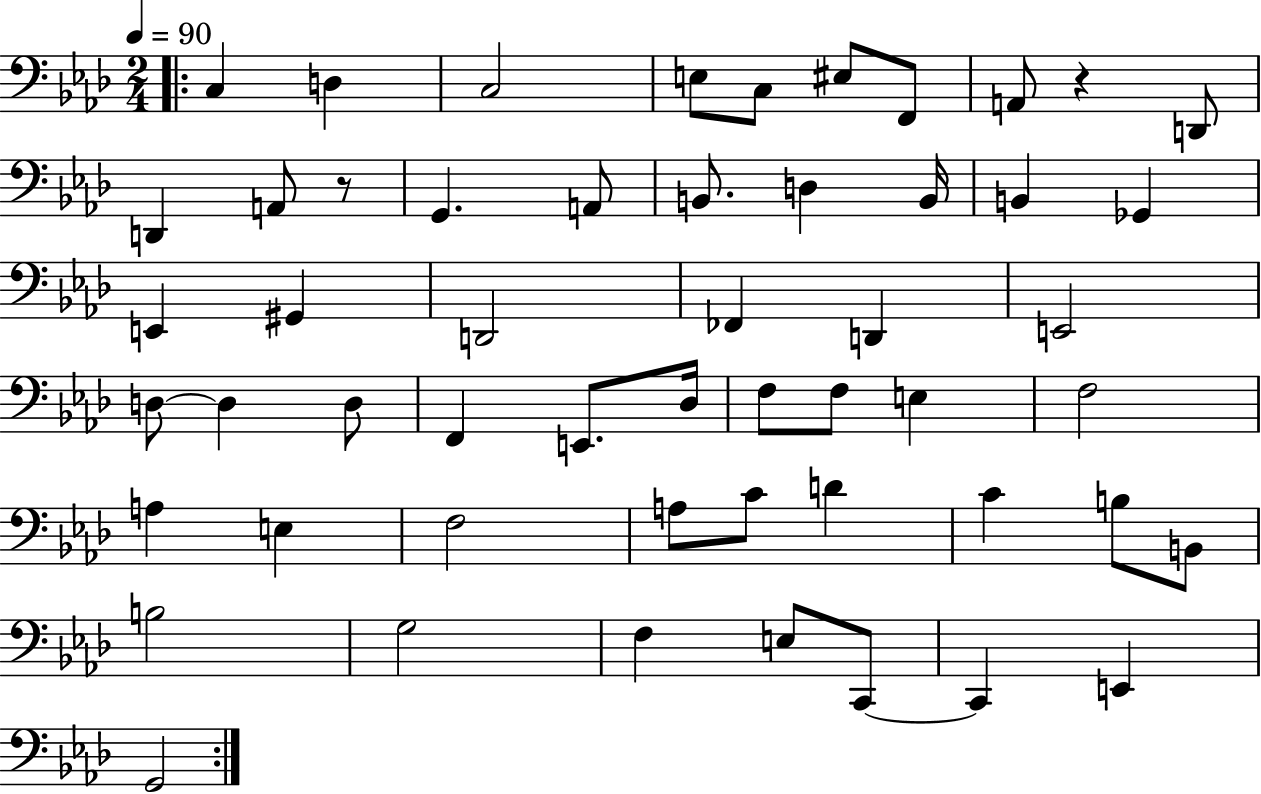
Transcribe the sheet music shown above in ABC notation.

X:1
T:
M:2/4
L:1/8
Q:1/4=90
K:Ab clef=bass
|: C,2 =D,2 | C,4 | =E, C, ^E, F,, | =A,, z2 =D,, |
=D,,2 =A,, z | G,,3 =A,, | =B,,3/2 =D,2 =B,,/2 | =B,,2 _G,,2 |
=E,,2 ^G,,2 | =D,,4 | _F,,2 =D,,2 | =E,,4 |
=D,- =D,2 =D, | F,,2 =E,,3/2 D,/2 | F, F, =E,2 | F,4 |
=A,2 =E,2 | F,4 | =A, C =D2 | C2 =B, =B,, |
=B,4 | G,4 | F,2 =E, C,,- | C,,2 =E,,2 |
G,,4 :|